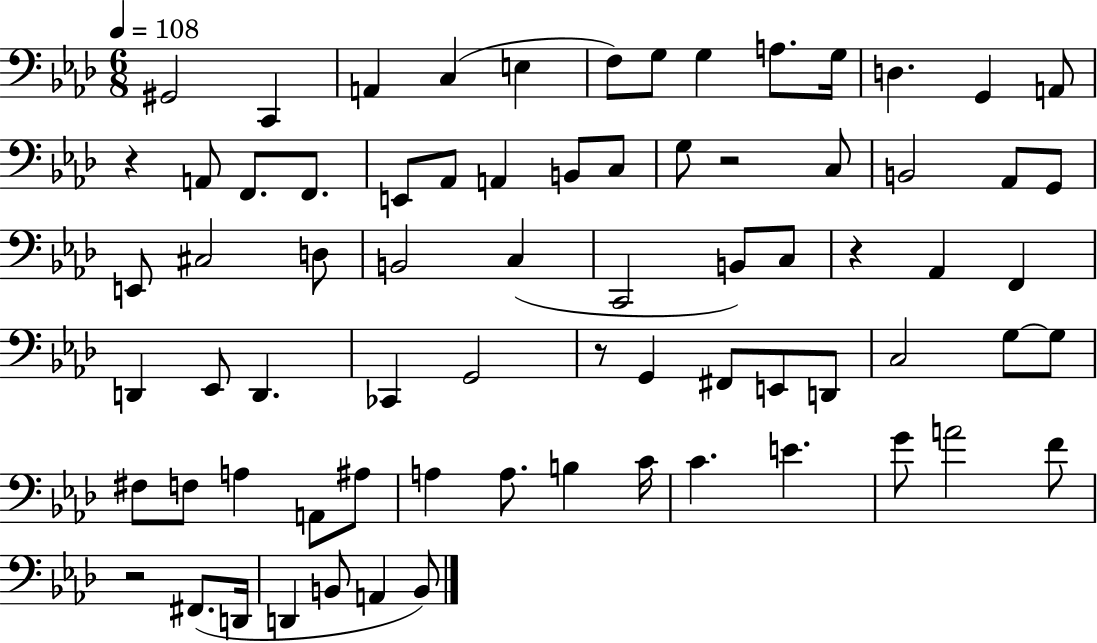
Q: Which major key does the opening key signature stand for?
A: Ab major